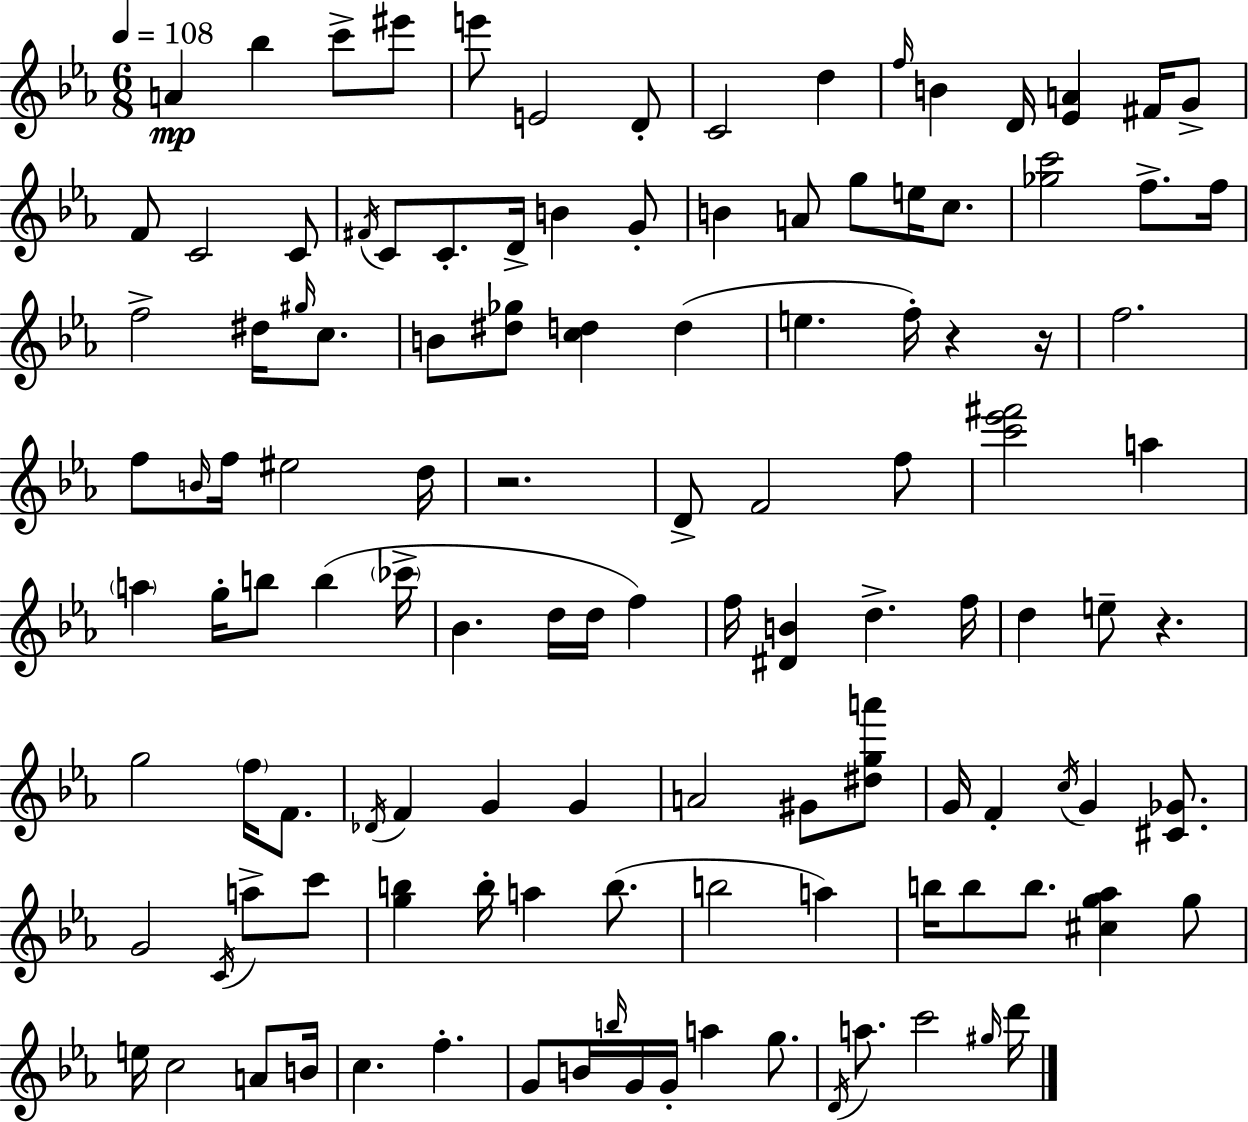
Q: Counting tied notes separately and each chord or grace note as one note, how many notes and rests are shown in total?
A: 120